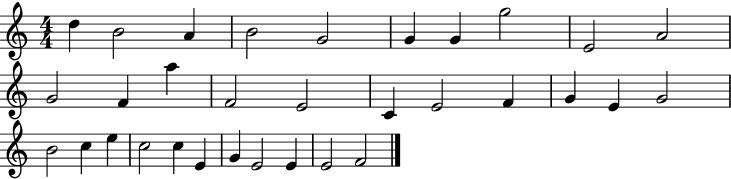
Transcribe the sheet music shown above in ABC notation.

X:1
T:
M:4/4
L:1/8
K:C
d2 B4 A2 | B4 G4 | G2 G2 g4 | E4 A4 |
G4 F2 a2 | F4 E4 | C2 E4 F2 | G2 E2 G4 |
B4 c2 e2 | c4 c2 E2 | G2 E4 E2 | E4 F4 |]